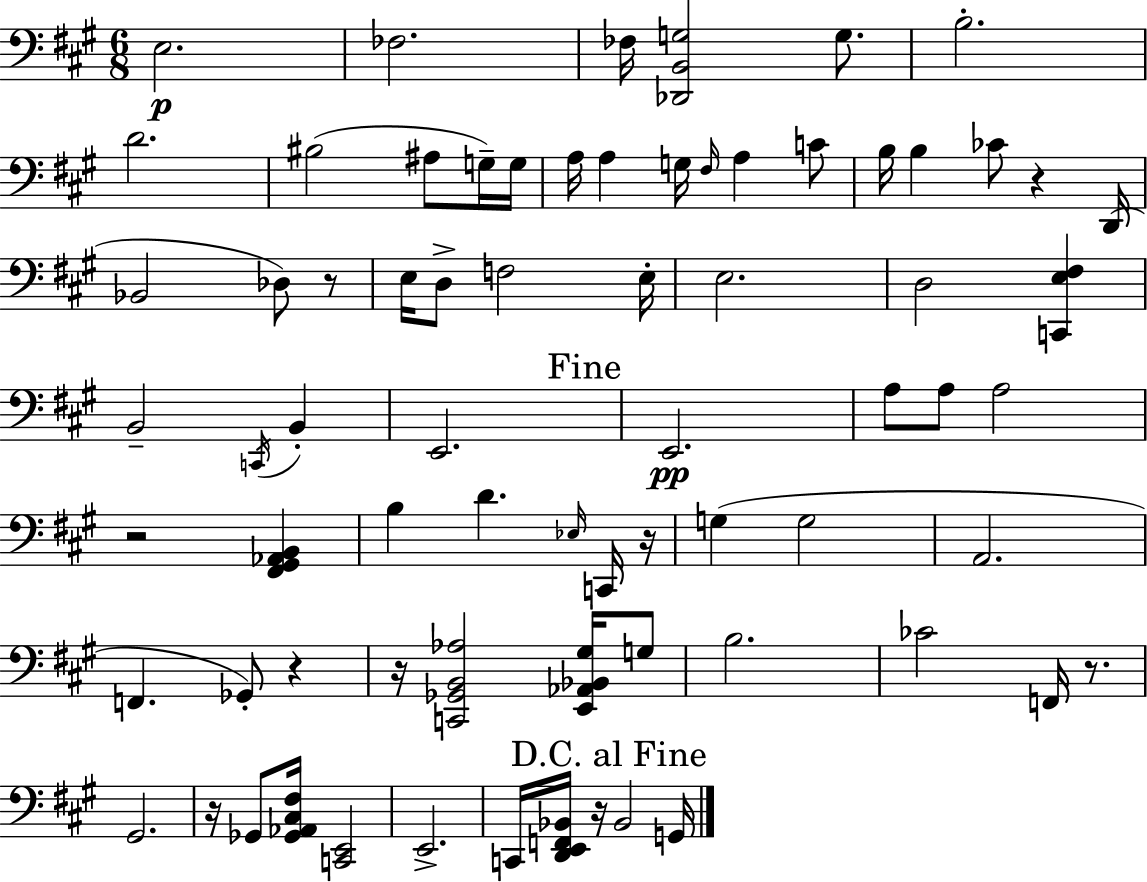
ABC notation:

X:1
T:
M:6/8
L:1/8
K:A clef=bass
!p!E,6 | _F,6 | _F,/2 [_D,,B,,=G,]4 =G,3/2 | .B,6 |
D6 | (^B,4 ^A, !tenuto!=G,/2) =G,/2 | A,/2 A,2 =G,/2 {F,/2} A,2 =C | B,/2 B,2 _C z2 (D,,/2 |
_B,,4 _D,) z | E,/2 !accent!D, =F,4 .E,/2 | E,6 | D,4 [=C,,E,F,]2 |
!tenuto!B,,4 {/=C,,/2} .B,,2 | E,,6 "^Fine"| !pp!E,,6 | A, A, A,4 |
z4 [F,,G,,_A,,B,,]2 | B,2 D3 {_E,/2} =C,,/2 z/2 | (=G,2 =G,4 | A,,6 |
=F,,3 ._G,,) z2 | z/2 [=C,,_G,,B,,_A,]4 [E,,_A,,_B,,^G,]/2 =G, | B,6 | _C4 =F,,/2 z3/2 |
G,,6 | z/2 _G,, [_G,,_A,,C,F,]/2 [=C,,E,,]4 | !accent!E,,6 | =C,,/2 [D,,E,,=F,,_B,,]/2 z/2 _B,,4 =G,,/2 "^D.C. al Fine"|]